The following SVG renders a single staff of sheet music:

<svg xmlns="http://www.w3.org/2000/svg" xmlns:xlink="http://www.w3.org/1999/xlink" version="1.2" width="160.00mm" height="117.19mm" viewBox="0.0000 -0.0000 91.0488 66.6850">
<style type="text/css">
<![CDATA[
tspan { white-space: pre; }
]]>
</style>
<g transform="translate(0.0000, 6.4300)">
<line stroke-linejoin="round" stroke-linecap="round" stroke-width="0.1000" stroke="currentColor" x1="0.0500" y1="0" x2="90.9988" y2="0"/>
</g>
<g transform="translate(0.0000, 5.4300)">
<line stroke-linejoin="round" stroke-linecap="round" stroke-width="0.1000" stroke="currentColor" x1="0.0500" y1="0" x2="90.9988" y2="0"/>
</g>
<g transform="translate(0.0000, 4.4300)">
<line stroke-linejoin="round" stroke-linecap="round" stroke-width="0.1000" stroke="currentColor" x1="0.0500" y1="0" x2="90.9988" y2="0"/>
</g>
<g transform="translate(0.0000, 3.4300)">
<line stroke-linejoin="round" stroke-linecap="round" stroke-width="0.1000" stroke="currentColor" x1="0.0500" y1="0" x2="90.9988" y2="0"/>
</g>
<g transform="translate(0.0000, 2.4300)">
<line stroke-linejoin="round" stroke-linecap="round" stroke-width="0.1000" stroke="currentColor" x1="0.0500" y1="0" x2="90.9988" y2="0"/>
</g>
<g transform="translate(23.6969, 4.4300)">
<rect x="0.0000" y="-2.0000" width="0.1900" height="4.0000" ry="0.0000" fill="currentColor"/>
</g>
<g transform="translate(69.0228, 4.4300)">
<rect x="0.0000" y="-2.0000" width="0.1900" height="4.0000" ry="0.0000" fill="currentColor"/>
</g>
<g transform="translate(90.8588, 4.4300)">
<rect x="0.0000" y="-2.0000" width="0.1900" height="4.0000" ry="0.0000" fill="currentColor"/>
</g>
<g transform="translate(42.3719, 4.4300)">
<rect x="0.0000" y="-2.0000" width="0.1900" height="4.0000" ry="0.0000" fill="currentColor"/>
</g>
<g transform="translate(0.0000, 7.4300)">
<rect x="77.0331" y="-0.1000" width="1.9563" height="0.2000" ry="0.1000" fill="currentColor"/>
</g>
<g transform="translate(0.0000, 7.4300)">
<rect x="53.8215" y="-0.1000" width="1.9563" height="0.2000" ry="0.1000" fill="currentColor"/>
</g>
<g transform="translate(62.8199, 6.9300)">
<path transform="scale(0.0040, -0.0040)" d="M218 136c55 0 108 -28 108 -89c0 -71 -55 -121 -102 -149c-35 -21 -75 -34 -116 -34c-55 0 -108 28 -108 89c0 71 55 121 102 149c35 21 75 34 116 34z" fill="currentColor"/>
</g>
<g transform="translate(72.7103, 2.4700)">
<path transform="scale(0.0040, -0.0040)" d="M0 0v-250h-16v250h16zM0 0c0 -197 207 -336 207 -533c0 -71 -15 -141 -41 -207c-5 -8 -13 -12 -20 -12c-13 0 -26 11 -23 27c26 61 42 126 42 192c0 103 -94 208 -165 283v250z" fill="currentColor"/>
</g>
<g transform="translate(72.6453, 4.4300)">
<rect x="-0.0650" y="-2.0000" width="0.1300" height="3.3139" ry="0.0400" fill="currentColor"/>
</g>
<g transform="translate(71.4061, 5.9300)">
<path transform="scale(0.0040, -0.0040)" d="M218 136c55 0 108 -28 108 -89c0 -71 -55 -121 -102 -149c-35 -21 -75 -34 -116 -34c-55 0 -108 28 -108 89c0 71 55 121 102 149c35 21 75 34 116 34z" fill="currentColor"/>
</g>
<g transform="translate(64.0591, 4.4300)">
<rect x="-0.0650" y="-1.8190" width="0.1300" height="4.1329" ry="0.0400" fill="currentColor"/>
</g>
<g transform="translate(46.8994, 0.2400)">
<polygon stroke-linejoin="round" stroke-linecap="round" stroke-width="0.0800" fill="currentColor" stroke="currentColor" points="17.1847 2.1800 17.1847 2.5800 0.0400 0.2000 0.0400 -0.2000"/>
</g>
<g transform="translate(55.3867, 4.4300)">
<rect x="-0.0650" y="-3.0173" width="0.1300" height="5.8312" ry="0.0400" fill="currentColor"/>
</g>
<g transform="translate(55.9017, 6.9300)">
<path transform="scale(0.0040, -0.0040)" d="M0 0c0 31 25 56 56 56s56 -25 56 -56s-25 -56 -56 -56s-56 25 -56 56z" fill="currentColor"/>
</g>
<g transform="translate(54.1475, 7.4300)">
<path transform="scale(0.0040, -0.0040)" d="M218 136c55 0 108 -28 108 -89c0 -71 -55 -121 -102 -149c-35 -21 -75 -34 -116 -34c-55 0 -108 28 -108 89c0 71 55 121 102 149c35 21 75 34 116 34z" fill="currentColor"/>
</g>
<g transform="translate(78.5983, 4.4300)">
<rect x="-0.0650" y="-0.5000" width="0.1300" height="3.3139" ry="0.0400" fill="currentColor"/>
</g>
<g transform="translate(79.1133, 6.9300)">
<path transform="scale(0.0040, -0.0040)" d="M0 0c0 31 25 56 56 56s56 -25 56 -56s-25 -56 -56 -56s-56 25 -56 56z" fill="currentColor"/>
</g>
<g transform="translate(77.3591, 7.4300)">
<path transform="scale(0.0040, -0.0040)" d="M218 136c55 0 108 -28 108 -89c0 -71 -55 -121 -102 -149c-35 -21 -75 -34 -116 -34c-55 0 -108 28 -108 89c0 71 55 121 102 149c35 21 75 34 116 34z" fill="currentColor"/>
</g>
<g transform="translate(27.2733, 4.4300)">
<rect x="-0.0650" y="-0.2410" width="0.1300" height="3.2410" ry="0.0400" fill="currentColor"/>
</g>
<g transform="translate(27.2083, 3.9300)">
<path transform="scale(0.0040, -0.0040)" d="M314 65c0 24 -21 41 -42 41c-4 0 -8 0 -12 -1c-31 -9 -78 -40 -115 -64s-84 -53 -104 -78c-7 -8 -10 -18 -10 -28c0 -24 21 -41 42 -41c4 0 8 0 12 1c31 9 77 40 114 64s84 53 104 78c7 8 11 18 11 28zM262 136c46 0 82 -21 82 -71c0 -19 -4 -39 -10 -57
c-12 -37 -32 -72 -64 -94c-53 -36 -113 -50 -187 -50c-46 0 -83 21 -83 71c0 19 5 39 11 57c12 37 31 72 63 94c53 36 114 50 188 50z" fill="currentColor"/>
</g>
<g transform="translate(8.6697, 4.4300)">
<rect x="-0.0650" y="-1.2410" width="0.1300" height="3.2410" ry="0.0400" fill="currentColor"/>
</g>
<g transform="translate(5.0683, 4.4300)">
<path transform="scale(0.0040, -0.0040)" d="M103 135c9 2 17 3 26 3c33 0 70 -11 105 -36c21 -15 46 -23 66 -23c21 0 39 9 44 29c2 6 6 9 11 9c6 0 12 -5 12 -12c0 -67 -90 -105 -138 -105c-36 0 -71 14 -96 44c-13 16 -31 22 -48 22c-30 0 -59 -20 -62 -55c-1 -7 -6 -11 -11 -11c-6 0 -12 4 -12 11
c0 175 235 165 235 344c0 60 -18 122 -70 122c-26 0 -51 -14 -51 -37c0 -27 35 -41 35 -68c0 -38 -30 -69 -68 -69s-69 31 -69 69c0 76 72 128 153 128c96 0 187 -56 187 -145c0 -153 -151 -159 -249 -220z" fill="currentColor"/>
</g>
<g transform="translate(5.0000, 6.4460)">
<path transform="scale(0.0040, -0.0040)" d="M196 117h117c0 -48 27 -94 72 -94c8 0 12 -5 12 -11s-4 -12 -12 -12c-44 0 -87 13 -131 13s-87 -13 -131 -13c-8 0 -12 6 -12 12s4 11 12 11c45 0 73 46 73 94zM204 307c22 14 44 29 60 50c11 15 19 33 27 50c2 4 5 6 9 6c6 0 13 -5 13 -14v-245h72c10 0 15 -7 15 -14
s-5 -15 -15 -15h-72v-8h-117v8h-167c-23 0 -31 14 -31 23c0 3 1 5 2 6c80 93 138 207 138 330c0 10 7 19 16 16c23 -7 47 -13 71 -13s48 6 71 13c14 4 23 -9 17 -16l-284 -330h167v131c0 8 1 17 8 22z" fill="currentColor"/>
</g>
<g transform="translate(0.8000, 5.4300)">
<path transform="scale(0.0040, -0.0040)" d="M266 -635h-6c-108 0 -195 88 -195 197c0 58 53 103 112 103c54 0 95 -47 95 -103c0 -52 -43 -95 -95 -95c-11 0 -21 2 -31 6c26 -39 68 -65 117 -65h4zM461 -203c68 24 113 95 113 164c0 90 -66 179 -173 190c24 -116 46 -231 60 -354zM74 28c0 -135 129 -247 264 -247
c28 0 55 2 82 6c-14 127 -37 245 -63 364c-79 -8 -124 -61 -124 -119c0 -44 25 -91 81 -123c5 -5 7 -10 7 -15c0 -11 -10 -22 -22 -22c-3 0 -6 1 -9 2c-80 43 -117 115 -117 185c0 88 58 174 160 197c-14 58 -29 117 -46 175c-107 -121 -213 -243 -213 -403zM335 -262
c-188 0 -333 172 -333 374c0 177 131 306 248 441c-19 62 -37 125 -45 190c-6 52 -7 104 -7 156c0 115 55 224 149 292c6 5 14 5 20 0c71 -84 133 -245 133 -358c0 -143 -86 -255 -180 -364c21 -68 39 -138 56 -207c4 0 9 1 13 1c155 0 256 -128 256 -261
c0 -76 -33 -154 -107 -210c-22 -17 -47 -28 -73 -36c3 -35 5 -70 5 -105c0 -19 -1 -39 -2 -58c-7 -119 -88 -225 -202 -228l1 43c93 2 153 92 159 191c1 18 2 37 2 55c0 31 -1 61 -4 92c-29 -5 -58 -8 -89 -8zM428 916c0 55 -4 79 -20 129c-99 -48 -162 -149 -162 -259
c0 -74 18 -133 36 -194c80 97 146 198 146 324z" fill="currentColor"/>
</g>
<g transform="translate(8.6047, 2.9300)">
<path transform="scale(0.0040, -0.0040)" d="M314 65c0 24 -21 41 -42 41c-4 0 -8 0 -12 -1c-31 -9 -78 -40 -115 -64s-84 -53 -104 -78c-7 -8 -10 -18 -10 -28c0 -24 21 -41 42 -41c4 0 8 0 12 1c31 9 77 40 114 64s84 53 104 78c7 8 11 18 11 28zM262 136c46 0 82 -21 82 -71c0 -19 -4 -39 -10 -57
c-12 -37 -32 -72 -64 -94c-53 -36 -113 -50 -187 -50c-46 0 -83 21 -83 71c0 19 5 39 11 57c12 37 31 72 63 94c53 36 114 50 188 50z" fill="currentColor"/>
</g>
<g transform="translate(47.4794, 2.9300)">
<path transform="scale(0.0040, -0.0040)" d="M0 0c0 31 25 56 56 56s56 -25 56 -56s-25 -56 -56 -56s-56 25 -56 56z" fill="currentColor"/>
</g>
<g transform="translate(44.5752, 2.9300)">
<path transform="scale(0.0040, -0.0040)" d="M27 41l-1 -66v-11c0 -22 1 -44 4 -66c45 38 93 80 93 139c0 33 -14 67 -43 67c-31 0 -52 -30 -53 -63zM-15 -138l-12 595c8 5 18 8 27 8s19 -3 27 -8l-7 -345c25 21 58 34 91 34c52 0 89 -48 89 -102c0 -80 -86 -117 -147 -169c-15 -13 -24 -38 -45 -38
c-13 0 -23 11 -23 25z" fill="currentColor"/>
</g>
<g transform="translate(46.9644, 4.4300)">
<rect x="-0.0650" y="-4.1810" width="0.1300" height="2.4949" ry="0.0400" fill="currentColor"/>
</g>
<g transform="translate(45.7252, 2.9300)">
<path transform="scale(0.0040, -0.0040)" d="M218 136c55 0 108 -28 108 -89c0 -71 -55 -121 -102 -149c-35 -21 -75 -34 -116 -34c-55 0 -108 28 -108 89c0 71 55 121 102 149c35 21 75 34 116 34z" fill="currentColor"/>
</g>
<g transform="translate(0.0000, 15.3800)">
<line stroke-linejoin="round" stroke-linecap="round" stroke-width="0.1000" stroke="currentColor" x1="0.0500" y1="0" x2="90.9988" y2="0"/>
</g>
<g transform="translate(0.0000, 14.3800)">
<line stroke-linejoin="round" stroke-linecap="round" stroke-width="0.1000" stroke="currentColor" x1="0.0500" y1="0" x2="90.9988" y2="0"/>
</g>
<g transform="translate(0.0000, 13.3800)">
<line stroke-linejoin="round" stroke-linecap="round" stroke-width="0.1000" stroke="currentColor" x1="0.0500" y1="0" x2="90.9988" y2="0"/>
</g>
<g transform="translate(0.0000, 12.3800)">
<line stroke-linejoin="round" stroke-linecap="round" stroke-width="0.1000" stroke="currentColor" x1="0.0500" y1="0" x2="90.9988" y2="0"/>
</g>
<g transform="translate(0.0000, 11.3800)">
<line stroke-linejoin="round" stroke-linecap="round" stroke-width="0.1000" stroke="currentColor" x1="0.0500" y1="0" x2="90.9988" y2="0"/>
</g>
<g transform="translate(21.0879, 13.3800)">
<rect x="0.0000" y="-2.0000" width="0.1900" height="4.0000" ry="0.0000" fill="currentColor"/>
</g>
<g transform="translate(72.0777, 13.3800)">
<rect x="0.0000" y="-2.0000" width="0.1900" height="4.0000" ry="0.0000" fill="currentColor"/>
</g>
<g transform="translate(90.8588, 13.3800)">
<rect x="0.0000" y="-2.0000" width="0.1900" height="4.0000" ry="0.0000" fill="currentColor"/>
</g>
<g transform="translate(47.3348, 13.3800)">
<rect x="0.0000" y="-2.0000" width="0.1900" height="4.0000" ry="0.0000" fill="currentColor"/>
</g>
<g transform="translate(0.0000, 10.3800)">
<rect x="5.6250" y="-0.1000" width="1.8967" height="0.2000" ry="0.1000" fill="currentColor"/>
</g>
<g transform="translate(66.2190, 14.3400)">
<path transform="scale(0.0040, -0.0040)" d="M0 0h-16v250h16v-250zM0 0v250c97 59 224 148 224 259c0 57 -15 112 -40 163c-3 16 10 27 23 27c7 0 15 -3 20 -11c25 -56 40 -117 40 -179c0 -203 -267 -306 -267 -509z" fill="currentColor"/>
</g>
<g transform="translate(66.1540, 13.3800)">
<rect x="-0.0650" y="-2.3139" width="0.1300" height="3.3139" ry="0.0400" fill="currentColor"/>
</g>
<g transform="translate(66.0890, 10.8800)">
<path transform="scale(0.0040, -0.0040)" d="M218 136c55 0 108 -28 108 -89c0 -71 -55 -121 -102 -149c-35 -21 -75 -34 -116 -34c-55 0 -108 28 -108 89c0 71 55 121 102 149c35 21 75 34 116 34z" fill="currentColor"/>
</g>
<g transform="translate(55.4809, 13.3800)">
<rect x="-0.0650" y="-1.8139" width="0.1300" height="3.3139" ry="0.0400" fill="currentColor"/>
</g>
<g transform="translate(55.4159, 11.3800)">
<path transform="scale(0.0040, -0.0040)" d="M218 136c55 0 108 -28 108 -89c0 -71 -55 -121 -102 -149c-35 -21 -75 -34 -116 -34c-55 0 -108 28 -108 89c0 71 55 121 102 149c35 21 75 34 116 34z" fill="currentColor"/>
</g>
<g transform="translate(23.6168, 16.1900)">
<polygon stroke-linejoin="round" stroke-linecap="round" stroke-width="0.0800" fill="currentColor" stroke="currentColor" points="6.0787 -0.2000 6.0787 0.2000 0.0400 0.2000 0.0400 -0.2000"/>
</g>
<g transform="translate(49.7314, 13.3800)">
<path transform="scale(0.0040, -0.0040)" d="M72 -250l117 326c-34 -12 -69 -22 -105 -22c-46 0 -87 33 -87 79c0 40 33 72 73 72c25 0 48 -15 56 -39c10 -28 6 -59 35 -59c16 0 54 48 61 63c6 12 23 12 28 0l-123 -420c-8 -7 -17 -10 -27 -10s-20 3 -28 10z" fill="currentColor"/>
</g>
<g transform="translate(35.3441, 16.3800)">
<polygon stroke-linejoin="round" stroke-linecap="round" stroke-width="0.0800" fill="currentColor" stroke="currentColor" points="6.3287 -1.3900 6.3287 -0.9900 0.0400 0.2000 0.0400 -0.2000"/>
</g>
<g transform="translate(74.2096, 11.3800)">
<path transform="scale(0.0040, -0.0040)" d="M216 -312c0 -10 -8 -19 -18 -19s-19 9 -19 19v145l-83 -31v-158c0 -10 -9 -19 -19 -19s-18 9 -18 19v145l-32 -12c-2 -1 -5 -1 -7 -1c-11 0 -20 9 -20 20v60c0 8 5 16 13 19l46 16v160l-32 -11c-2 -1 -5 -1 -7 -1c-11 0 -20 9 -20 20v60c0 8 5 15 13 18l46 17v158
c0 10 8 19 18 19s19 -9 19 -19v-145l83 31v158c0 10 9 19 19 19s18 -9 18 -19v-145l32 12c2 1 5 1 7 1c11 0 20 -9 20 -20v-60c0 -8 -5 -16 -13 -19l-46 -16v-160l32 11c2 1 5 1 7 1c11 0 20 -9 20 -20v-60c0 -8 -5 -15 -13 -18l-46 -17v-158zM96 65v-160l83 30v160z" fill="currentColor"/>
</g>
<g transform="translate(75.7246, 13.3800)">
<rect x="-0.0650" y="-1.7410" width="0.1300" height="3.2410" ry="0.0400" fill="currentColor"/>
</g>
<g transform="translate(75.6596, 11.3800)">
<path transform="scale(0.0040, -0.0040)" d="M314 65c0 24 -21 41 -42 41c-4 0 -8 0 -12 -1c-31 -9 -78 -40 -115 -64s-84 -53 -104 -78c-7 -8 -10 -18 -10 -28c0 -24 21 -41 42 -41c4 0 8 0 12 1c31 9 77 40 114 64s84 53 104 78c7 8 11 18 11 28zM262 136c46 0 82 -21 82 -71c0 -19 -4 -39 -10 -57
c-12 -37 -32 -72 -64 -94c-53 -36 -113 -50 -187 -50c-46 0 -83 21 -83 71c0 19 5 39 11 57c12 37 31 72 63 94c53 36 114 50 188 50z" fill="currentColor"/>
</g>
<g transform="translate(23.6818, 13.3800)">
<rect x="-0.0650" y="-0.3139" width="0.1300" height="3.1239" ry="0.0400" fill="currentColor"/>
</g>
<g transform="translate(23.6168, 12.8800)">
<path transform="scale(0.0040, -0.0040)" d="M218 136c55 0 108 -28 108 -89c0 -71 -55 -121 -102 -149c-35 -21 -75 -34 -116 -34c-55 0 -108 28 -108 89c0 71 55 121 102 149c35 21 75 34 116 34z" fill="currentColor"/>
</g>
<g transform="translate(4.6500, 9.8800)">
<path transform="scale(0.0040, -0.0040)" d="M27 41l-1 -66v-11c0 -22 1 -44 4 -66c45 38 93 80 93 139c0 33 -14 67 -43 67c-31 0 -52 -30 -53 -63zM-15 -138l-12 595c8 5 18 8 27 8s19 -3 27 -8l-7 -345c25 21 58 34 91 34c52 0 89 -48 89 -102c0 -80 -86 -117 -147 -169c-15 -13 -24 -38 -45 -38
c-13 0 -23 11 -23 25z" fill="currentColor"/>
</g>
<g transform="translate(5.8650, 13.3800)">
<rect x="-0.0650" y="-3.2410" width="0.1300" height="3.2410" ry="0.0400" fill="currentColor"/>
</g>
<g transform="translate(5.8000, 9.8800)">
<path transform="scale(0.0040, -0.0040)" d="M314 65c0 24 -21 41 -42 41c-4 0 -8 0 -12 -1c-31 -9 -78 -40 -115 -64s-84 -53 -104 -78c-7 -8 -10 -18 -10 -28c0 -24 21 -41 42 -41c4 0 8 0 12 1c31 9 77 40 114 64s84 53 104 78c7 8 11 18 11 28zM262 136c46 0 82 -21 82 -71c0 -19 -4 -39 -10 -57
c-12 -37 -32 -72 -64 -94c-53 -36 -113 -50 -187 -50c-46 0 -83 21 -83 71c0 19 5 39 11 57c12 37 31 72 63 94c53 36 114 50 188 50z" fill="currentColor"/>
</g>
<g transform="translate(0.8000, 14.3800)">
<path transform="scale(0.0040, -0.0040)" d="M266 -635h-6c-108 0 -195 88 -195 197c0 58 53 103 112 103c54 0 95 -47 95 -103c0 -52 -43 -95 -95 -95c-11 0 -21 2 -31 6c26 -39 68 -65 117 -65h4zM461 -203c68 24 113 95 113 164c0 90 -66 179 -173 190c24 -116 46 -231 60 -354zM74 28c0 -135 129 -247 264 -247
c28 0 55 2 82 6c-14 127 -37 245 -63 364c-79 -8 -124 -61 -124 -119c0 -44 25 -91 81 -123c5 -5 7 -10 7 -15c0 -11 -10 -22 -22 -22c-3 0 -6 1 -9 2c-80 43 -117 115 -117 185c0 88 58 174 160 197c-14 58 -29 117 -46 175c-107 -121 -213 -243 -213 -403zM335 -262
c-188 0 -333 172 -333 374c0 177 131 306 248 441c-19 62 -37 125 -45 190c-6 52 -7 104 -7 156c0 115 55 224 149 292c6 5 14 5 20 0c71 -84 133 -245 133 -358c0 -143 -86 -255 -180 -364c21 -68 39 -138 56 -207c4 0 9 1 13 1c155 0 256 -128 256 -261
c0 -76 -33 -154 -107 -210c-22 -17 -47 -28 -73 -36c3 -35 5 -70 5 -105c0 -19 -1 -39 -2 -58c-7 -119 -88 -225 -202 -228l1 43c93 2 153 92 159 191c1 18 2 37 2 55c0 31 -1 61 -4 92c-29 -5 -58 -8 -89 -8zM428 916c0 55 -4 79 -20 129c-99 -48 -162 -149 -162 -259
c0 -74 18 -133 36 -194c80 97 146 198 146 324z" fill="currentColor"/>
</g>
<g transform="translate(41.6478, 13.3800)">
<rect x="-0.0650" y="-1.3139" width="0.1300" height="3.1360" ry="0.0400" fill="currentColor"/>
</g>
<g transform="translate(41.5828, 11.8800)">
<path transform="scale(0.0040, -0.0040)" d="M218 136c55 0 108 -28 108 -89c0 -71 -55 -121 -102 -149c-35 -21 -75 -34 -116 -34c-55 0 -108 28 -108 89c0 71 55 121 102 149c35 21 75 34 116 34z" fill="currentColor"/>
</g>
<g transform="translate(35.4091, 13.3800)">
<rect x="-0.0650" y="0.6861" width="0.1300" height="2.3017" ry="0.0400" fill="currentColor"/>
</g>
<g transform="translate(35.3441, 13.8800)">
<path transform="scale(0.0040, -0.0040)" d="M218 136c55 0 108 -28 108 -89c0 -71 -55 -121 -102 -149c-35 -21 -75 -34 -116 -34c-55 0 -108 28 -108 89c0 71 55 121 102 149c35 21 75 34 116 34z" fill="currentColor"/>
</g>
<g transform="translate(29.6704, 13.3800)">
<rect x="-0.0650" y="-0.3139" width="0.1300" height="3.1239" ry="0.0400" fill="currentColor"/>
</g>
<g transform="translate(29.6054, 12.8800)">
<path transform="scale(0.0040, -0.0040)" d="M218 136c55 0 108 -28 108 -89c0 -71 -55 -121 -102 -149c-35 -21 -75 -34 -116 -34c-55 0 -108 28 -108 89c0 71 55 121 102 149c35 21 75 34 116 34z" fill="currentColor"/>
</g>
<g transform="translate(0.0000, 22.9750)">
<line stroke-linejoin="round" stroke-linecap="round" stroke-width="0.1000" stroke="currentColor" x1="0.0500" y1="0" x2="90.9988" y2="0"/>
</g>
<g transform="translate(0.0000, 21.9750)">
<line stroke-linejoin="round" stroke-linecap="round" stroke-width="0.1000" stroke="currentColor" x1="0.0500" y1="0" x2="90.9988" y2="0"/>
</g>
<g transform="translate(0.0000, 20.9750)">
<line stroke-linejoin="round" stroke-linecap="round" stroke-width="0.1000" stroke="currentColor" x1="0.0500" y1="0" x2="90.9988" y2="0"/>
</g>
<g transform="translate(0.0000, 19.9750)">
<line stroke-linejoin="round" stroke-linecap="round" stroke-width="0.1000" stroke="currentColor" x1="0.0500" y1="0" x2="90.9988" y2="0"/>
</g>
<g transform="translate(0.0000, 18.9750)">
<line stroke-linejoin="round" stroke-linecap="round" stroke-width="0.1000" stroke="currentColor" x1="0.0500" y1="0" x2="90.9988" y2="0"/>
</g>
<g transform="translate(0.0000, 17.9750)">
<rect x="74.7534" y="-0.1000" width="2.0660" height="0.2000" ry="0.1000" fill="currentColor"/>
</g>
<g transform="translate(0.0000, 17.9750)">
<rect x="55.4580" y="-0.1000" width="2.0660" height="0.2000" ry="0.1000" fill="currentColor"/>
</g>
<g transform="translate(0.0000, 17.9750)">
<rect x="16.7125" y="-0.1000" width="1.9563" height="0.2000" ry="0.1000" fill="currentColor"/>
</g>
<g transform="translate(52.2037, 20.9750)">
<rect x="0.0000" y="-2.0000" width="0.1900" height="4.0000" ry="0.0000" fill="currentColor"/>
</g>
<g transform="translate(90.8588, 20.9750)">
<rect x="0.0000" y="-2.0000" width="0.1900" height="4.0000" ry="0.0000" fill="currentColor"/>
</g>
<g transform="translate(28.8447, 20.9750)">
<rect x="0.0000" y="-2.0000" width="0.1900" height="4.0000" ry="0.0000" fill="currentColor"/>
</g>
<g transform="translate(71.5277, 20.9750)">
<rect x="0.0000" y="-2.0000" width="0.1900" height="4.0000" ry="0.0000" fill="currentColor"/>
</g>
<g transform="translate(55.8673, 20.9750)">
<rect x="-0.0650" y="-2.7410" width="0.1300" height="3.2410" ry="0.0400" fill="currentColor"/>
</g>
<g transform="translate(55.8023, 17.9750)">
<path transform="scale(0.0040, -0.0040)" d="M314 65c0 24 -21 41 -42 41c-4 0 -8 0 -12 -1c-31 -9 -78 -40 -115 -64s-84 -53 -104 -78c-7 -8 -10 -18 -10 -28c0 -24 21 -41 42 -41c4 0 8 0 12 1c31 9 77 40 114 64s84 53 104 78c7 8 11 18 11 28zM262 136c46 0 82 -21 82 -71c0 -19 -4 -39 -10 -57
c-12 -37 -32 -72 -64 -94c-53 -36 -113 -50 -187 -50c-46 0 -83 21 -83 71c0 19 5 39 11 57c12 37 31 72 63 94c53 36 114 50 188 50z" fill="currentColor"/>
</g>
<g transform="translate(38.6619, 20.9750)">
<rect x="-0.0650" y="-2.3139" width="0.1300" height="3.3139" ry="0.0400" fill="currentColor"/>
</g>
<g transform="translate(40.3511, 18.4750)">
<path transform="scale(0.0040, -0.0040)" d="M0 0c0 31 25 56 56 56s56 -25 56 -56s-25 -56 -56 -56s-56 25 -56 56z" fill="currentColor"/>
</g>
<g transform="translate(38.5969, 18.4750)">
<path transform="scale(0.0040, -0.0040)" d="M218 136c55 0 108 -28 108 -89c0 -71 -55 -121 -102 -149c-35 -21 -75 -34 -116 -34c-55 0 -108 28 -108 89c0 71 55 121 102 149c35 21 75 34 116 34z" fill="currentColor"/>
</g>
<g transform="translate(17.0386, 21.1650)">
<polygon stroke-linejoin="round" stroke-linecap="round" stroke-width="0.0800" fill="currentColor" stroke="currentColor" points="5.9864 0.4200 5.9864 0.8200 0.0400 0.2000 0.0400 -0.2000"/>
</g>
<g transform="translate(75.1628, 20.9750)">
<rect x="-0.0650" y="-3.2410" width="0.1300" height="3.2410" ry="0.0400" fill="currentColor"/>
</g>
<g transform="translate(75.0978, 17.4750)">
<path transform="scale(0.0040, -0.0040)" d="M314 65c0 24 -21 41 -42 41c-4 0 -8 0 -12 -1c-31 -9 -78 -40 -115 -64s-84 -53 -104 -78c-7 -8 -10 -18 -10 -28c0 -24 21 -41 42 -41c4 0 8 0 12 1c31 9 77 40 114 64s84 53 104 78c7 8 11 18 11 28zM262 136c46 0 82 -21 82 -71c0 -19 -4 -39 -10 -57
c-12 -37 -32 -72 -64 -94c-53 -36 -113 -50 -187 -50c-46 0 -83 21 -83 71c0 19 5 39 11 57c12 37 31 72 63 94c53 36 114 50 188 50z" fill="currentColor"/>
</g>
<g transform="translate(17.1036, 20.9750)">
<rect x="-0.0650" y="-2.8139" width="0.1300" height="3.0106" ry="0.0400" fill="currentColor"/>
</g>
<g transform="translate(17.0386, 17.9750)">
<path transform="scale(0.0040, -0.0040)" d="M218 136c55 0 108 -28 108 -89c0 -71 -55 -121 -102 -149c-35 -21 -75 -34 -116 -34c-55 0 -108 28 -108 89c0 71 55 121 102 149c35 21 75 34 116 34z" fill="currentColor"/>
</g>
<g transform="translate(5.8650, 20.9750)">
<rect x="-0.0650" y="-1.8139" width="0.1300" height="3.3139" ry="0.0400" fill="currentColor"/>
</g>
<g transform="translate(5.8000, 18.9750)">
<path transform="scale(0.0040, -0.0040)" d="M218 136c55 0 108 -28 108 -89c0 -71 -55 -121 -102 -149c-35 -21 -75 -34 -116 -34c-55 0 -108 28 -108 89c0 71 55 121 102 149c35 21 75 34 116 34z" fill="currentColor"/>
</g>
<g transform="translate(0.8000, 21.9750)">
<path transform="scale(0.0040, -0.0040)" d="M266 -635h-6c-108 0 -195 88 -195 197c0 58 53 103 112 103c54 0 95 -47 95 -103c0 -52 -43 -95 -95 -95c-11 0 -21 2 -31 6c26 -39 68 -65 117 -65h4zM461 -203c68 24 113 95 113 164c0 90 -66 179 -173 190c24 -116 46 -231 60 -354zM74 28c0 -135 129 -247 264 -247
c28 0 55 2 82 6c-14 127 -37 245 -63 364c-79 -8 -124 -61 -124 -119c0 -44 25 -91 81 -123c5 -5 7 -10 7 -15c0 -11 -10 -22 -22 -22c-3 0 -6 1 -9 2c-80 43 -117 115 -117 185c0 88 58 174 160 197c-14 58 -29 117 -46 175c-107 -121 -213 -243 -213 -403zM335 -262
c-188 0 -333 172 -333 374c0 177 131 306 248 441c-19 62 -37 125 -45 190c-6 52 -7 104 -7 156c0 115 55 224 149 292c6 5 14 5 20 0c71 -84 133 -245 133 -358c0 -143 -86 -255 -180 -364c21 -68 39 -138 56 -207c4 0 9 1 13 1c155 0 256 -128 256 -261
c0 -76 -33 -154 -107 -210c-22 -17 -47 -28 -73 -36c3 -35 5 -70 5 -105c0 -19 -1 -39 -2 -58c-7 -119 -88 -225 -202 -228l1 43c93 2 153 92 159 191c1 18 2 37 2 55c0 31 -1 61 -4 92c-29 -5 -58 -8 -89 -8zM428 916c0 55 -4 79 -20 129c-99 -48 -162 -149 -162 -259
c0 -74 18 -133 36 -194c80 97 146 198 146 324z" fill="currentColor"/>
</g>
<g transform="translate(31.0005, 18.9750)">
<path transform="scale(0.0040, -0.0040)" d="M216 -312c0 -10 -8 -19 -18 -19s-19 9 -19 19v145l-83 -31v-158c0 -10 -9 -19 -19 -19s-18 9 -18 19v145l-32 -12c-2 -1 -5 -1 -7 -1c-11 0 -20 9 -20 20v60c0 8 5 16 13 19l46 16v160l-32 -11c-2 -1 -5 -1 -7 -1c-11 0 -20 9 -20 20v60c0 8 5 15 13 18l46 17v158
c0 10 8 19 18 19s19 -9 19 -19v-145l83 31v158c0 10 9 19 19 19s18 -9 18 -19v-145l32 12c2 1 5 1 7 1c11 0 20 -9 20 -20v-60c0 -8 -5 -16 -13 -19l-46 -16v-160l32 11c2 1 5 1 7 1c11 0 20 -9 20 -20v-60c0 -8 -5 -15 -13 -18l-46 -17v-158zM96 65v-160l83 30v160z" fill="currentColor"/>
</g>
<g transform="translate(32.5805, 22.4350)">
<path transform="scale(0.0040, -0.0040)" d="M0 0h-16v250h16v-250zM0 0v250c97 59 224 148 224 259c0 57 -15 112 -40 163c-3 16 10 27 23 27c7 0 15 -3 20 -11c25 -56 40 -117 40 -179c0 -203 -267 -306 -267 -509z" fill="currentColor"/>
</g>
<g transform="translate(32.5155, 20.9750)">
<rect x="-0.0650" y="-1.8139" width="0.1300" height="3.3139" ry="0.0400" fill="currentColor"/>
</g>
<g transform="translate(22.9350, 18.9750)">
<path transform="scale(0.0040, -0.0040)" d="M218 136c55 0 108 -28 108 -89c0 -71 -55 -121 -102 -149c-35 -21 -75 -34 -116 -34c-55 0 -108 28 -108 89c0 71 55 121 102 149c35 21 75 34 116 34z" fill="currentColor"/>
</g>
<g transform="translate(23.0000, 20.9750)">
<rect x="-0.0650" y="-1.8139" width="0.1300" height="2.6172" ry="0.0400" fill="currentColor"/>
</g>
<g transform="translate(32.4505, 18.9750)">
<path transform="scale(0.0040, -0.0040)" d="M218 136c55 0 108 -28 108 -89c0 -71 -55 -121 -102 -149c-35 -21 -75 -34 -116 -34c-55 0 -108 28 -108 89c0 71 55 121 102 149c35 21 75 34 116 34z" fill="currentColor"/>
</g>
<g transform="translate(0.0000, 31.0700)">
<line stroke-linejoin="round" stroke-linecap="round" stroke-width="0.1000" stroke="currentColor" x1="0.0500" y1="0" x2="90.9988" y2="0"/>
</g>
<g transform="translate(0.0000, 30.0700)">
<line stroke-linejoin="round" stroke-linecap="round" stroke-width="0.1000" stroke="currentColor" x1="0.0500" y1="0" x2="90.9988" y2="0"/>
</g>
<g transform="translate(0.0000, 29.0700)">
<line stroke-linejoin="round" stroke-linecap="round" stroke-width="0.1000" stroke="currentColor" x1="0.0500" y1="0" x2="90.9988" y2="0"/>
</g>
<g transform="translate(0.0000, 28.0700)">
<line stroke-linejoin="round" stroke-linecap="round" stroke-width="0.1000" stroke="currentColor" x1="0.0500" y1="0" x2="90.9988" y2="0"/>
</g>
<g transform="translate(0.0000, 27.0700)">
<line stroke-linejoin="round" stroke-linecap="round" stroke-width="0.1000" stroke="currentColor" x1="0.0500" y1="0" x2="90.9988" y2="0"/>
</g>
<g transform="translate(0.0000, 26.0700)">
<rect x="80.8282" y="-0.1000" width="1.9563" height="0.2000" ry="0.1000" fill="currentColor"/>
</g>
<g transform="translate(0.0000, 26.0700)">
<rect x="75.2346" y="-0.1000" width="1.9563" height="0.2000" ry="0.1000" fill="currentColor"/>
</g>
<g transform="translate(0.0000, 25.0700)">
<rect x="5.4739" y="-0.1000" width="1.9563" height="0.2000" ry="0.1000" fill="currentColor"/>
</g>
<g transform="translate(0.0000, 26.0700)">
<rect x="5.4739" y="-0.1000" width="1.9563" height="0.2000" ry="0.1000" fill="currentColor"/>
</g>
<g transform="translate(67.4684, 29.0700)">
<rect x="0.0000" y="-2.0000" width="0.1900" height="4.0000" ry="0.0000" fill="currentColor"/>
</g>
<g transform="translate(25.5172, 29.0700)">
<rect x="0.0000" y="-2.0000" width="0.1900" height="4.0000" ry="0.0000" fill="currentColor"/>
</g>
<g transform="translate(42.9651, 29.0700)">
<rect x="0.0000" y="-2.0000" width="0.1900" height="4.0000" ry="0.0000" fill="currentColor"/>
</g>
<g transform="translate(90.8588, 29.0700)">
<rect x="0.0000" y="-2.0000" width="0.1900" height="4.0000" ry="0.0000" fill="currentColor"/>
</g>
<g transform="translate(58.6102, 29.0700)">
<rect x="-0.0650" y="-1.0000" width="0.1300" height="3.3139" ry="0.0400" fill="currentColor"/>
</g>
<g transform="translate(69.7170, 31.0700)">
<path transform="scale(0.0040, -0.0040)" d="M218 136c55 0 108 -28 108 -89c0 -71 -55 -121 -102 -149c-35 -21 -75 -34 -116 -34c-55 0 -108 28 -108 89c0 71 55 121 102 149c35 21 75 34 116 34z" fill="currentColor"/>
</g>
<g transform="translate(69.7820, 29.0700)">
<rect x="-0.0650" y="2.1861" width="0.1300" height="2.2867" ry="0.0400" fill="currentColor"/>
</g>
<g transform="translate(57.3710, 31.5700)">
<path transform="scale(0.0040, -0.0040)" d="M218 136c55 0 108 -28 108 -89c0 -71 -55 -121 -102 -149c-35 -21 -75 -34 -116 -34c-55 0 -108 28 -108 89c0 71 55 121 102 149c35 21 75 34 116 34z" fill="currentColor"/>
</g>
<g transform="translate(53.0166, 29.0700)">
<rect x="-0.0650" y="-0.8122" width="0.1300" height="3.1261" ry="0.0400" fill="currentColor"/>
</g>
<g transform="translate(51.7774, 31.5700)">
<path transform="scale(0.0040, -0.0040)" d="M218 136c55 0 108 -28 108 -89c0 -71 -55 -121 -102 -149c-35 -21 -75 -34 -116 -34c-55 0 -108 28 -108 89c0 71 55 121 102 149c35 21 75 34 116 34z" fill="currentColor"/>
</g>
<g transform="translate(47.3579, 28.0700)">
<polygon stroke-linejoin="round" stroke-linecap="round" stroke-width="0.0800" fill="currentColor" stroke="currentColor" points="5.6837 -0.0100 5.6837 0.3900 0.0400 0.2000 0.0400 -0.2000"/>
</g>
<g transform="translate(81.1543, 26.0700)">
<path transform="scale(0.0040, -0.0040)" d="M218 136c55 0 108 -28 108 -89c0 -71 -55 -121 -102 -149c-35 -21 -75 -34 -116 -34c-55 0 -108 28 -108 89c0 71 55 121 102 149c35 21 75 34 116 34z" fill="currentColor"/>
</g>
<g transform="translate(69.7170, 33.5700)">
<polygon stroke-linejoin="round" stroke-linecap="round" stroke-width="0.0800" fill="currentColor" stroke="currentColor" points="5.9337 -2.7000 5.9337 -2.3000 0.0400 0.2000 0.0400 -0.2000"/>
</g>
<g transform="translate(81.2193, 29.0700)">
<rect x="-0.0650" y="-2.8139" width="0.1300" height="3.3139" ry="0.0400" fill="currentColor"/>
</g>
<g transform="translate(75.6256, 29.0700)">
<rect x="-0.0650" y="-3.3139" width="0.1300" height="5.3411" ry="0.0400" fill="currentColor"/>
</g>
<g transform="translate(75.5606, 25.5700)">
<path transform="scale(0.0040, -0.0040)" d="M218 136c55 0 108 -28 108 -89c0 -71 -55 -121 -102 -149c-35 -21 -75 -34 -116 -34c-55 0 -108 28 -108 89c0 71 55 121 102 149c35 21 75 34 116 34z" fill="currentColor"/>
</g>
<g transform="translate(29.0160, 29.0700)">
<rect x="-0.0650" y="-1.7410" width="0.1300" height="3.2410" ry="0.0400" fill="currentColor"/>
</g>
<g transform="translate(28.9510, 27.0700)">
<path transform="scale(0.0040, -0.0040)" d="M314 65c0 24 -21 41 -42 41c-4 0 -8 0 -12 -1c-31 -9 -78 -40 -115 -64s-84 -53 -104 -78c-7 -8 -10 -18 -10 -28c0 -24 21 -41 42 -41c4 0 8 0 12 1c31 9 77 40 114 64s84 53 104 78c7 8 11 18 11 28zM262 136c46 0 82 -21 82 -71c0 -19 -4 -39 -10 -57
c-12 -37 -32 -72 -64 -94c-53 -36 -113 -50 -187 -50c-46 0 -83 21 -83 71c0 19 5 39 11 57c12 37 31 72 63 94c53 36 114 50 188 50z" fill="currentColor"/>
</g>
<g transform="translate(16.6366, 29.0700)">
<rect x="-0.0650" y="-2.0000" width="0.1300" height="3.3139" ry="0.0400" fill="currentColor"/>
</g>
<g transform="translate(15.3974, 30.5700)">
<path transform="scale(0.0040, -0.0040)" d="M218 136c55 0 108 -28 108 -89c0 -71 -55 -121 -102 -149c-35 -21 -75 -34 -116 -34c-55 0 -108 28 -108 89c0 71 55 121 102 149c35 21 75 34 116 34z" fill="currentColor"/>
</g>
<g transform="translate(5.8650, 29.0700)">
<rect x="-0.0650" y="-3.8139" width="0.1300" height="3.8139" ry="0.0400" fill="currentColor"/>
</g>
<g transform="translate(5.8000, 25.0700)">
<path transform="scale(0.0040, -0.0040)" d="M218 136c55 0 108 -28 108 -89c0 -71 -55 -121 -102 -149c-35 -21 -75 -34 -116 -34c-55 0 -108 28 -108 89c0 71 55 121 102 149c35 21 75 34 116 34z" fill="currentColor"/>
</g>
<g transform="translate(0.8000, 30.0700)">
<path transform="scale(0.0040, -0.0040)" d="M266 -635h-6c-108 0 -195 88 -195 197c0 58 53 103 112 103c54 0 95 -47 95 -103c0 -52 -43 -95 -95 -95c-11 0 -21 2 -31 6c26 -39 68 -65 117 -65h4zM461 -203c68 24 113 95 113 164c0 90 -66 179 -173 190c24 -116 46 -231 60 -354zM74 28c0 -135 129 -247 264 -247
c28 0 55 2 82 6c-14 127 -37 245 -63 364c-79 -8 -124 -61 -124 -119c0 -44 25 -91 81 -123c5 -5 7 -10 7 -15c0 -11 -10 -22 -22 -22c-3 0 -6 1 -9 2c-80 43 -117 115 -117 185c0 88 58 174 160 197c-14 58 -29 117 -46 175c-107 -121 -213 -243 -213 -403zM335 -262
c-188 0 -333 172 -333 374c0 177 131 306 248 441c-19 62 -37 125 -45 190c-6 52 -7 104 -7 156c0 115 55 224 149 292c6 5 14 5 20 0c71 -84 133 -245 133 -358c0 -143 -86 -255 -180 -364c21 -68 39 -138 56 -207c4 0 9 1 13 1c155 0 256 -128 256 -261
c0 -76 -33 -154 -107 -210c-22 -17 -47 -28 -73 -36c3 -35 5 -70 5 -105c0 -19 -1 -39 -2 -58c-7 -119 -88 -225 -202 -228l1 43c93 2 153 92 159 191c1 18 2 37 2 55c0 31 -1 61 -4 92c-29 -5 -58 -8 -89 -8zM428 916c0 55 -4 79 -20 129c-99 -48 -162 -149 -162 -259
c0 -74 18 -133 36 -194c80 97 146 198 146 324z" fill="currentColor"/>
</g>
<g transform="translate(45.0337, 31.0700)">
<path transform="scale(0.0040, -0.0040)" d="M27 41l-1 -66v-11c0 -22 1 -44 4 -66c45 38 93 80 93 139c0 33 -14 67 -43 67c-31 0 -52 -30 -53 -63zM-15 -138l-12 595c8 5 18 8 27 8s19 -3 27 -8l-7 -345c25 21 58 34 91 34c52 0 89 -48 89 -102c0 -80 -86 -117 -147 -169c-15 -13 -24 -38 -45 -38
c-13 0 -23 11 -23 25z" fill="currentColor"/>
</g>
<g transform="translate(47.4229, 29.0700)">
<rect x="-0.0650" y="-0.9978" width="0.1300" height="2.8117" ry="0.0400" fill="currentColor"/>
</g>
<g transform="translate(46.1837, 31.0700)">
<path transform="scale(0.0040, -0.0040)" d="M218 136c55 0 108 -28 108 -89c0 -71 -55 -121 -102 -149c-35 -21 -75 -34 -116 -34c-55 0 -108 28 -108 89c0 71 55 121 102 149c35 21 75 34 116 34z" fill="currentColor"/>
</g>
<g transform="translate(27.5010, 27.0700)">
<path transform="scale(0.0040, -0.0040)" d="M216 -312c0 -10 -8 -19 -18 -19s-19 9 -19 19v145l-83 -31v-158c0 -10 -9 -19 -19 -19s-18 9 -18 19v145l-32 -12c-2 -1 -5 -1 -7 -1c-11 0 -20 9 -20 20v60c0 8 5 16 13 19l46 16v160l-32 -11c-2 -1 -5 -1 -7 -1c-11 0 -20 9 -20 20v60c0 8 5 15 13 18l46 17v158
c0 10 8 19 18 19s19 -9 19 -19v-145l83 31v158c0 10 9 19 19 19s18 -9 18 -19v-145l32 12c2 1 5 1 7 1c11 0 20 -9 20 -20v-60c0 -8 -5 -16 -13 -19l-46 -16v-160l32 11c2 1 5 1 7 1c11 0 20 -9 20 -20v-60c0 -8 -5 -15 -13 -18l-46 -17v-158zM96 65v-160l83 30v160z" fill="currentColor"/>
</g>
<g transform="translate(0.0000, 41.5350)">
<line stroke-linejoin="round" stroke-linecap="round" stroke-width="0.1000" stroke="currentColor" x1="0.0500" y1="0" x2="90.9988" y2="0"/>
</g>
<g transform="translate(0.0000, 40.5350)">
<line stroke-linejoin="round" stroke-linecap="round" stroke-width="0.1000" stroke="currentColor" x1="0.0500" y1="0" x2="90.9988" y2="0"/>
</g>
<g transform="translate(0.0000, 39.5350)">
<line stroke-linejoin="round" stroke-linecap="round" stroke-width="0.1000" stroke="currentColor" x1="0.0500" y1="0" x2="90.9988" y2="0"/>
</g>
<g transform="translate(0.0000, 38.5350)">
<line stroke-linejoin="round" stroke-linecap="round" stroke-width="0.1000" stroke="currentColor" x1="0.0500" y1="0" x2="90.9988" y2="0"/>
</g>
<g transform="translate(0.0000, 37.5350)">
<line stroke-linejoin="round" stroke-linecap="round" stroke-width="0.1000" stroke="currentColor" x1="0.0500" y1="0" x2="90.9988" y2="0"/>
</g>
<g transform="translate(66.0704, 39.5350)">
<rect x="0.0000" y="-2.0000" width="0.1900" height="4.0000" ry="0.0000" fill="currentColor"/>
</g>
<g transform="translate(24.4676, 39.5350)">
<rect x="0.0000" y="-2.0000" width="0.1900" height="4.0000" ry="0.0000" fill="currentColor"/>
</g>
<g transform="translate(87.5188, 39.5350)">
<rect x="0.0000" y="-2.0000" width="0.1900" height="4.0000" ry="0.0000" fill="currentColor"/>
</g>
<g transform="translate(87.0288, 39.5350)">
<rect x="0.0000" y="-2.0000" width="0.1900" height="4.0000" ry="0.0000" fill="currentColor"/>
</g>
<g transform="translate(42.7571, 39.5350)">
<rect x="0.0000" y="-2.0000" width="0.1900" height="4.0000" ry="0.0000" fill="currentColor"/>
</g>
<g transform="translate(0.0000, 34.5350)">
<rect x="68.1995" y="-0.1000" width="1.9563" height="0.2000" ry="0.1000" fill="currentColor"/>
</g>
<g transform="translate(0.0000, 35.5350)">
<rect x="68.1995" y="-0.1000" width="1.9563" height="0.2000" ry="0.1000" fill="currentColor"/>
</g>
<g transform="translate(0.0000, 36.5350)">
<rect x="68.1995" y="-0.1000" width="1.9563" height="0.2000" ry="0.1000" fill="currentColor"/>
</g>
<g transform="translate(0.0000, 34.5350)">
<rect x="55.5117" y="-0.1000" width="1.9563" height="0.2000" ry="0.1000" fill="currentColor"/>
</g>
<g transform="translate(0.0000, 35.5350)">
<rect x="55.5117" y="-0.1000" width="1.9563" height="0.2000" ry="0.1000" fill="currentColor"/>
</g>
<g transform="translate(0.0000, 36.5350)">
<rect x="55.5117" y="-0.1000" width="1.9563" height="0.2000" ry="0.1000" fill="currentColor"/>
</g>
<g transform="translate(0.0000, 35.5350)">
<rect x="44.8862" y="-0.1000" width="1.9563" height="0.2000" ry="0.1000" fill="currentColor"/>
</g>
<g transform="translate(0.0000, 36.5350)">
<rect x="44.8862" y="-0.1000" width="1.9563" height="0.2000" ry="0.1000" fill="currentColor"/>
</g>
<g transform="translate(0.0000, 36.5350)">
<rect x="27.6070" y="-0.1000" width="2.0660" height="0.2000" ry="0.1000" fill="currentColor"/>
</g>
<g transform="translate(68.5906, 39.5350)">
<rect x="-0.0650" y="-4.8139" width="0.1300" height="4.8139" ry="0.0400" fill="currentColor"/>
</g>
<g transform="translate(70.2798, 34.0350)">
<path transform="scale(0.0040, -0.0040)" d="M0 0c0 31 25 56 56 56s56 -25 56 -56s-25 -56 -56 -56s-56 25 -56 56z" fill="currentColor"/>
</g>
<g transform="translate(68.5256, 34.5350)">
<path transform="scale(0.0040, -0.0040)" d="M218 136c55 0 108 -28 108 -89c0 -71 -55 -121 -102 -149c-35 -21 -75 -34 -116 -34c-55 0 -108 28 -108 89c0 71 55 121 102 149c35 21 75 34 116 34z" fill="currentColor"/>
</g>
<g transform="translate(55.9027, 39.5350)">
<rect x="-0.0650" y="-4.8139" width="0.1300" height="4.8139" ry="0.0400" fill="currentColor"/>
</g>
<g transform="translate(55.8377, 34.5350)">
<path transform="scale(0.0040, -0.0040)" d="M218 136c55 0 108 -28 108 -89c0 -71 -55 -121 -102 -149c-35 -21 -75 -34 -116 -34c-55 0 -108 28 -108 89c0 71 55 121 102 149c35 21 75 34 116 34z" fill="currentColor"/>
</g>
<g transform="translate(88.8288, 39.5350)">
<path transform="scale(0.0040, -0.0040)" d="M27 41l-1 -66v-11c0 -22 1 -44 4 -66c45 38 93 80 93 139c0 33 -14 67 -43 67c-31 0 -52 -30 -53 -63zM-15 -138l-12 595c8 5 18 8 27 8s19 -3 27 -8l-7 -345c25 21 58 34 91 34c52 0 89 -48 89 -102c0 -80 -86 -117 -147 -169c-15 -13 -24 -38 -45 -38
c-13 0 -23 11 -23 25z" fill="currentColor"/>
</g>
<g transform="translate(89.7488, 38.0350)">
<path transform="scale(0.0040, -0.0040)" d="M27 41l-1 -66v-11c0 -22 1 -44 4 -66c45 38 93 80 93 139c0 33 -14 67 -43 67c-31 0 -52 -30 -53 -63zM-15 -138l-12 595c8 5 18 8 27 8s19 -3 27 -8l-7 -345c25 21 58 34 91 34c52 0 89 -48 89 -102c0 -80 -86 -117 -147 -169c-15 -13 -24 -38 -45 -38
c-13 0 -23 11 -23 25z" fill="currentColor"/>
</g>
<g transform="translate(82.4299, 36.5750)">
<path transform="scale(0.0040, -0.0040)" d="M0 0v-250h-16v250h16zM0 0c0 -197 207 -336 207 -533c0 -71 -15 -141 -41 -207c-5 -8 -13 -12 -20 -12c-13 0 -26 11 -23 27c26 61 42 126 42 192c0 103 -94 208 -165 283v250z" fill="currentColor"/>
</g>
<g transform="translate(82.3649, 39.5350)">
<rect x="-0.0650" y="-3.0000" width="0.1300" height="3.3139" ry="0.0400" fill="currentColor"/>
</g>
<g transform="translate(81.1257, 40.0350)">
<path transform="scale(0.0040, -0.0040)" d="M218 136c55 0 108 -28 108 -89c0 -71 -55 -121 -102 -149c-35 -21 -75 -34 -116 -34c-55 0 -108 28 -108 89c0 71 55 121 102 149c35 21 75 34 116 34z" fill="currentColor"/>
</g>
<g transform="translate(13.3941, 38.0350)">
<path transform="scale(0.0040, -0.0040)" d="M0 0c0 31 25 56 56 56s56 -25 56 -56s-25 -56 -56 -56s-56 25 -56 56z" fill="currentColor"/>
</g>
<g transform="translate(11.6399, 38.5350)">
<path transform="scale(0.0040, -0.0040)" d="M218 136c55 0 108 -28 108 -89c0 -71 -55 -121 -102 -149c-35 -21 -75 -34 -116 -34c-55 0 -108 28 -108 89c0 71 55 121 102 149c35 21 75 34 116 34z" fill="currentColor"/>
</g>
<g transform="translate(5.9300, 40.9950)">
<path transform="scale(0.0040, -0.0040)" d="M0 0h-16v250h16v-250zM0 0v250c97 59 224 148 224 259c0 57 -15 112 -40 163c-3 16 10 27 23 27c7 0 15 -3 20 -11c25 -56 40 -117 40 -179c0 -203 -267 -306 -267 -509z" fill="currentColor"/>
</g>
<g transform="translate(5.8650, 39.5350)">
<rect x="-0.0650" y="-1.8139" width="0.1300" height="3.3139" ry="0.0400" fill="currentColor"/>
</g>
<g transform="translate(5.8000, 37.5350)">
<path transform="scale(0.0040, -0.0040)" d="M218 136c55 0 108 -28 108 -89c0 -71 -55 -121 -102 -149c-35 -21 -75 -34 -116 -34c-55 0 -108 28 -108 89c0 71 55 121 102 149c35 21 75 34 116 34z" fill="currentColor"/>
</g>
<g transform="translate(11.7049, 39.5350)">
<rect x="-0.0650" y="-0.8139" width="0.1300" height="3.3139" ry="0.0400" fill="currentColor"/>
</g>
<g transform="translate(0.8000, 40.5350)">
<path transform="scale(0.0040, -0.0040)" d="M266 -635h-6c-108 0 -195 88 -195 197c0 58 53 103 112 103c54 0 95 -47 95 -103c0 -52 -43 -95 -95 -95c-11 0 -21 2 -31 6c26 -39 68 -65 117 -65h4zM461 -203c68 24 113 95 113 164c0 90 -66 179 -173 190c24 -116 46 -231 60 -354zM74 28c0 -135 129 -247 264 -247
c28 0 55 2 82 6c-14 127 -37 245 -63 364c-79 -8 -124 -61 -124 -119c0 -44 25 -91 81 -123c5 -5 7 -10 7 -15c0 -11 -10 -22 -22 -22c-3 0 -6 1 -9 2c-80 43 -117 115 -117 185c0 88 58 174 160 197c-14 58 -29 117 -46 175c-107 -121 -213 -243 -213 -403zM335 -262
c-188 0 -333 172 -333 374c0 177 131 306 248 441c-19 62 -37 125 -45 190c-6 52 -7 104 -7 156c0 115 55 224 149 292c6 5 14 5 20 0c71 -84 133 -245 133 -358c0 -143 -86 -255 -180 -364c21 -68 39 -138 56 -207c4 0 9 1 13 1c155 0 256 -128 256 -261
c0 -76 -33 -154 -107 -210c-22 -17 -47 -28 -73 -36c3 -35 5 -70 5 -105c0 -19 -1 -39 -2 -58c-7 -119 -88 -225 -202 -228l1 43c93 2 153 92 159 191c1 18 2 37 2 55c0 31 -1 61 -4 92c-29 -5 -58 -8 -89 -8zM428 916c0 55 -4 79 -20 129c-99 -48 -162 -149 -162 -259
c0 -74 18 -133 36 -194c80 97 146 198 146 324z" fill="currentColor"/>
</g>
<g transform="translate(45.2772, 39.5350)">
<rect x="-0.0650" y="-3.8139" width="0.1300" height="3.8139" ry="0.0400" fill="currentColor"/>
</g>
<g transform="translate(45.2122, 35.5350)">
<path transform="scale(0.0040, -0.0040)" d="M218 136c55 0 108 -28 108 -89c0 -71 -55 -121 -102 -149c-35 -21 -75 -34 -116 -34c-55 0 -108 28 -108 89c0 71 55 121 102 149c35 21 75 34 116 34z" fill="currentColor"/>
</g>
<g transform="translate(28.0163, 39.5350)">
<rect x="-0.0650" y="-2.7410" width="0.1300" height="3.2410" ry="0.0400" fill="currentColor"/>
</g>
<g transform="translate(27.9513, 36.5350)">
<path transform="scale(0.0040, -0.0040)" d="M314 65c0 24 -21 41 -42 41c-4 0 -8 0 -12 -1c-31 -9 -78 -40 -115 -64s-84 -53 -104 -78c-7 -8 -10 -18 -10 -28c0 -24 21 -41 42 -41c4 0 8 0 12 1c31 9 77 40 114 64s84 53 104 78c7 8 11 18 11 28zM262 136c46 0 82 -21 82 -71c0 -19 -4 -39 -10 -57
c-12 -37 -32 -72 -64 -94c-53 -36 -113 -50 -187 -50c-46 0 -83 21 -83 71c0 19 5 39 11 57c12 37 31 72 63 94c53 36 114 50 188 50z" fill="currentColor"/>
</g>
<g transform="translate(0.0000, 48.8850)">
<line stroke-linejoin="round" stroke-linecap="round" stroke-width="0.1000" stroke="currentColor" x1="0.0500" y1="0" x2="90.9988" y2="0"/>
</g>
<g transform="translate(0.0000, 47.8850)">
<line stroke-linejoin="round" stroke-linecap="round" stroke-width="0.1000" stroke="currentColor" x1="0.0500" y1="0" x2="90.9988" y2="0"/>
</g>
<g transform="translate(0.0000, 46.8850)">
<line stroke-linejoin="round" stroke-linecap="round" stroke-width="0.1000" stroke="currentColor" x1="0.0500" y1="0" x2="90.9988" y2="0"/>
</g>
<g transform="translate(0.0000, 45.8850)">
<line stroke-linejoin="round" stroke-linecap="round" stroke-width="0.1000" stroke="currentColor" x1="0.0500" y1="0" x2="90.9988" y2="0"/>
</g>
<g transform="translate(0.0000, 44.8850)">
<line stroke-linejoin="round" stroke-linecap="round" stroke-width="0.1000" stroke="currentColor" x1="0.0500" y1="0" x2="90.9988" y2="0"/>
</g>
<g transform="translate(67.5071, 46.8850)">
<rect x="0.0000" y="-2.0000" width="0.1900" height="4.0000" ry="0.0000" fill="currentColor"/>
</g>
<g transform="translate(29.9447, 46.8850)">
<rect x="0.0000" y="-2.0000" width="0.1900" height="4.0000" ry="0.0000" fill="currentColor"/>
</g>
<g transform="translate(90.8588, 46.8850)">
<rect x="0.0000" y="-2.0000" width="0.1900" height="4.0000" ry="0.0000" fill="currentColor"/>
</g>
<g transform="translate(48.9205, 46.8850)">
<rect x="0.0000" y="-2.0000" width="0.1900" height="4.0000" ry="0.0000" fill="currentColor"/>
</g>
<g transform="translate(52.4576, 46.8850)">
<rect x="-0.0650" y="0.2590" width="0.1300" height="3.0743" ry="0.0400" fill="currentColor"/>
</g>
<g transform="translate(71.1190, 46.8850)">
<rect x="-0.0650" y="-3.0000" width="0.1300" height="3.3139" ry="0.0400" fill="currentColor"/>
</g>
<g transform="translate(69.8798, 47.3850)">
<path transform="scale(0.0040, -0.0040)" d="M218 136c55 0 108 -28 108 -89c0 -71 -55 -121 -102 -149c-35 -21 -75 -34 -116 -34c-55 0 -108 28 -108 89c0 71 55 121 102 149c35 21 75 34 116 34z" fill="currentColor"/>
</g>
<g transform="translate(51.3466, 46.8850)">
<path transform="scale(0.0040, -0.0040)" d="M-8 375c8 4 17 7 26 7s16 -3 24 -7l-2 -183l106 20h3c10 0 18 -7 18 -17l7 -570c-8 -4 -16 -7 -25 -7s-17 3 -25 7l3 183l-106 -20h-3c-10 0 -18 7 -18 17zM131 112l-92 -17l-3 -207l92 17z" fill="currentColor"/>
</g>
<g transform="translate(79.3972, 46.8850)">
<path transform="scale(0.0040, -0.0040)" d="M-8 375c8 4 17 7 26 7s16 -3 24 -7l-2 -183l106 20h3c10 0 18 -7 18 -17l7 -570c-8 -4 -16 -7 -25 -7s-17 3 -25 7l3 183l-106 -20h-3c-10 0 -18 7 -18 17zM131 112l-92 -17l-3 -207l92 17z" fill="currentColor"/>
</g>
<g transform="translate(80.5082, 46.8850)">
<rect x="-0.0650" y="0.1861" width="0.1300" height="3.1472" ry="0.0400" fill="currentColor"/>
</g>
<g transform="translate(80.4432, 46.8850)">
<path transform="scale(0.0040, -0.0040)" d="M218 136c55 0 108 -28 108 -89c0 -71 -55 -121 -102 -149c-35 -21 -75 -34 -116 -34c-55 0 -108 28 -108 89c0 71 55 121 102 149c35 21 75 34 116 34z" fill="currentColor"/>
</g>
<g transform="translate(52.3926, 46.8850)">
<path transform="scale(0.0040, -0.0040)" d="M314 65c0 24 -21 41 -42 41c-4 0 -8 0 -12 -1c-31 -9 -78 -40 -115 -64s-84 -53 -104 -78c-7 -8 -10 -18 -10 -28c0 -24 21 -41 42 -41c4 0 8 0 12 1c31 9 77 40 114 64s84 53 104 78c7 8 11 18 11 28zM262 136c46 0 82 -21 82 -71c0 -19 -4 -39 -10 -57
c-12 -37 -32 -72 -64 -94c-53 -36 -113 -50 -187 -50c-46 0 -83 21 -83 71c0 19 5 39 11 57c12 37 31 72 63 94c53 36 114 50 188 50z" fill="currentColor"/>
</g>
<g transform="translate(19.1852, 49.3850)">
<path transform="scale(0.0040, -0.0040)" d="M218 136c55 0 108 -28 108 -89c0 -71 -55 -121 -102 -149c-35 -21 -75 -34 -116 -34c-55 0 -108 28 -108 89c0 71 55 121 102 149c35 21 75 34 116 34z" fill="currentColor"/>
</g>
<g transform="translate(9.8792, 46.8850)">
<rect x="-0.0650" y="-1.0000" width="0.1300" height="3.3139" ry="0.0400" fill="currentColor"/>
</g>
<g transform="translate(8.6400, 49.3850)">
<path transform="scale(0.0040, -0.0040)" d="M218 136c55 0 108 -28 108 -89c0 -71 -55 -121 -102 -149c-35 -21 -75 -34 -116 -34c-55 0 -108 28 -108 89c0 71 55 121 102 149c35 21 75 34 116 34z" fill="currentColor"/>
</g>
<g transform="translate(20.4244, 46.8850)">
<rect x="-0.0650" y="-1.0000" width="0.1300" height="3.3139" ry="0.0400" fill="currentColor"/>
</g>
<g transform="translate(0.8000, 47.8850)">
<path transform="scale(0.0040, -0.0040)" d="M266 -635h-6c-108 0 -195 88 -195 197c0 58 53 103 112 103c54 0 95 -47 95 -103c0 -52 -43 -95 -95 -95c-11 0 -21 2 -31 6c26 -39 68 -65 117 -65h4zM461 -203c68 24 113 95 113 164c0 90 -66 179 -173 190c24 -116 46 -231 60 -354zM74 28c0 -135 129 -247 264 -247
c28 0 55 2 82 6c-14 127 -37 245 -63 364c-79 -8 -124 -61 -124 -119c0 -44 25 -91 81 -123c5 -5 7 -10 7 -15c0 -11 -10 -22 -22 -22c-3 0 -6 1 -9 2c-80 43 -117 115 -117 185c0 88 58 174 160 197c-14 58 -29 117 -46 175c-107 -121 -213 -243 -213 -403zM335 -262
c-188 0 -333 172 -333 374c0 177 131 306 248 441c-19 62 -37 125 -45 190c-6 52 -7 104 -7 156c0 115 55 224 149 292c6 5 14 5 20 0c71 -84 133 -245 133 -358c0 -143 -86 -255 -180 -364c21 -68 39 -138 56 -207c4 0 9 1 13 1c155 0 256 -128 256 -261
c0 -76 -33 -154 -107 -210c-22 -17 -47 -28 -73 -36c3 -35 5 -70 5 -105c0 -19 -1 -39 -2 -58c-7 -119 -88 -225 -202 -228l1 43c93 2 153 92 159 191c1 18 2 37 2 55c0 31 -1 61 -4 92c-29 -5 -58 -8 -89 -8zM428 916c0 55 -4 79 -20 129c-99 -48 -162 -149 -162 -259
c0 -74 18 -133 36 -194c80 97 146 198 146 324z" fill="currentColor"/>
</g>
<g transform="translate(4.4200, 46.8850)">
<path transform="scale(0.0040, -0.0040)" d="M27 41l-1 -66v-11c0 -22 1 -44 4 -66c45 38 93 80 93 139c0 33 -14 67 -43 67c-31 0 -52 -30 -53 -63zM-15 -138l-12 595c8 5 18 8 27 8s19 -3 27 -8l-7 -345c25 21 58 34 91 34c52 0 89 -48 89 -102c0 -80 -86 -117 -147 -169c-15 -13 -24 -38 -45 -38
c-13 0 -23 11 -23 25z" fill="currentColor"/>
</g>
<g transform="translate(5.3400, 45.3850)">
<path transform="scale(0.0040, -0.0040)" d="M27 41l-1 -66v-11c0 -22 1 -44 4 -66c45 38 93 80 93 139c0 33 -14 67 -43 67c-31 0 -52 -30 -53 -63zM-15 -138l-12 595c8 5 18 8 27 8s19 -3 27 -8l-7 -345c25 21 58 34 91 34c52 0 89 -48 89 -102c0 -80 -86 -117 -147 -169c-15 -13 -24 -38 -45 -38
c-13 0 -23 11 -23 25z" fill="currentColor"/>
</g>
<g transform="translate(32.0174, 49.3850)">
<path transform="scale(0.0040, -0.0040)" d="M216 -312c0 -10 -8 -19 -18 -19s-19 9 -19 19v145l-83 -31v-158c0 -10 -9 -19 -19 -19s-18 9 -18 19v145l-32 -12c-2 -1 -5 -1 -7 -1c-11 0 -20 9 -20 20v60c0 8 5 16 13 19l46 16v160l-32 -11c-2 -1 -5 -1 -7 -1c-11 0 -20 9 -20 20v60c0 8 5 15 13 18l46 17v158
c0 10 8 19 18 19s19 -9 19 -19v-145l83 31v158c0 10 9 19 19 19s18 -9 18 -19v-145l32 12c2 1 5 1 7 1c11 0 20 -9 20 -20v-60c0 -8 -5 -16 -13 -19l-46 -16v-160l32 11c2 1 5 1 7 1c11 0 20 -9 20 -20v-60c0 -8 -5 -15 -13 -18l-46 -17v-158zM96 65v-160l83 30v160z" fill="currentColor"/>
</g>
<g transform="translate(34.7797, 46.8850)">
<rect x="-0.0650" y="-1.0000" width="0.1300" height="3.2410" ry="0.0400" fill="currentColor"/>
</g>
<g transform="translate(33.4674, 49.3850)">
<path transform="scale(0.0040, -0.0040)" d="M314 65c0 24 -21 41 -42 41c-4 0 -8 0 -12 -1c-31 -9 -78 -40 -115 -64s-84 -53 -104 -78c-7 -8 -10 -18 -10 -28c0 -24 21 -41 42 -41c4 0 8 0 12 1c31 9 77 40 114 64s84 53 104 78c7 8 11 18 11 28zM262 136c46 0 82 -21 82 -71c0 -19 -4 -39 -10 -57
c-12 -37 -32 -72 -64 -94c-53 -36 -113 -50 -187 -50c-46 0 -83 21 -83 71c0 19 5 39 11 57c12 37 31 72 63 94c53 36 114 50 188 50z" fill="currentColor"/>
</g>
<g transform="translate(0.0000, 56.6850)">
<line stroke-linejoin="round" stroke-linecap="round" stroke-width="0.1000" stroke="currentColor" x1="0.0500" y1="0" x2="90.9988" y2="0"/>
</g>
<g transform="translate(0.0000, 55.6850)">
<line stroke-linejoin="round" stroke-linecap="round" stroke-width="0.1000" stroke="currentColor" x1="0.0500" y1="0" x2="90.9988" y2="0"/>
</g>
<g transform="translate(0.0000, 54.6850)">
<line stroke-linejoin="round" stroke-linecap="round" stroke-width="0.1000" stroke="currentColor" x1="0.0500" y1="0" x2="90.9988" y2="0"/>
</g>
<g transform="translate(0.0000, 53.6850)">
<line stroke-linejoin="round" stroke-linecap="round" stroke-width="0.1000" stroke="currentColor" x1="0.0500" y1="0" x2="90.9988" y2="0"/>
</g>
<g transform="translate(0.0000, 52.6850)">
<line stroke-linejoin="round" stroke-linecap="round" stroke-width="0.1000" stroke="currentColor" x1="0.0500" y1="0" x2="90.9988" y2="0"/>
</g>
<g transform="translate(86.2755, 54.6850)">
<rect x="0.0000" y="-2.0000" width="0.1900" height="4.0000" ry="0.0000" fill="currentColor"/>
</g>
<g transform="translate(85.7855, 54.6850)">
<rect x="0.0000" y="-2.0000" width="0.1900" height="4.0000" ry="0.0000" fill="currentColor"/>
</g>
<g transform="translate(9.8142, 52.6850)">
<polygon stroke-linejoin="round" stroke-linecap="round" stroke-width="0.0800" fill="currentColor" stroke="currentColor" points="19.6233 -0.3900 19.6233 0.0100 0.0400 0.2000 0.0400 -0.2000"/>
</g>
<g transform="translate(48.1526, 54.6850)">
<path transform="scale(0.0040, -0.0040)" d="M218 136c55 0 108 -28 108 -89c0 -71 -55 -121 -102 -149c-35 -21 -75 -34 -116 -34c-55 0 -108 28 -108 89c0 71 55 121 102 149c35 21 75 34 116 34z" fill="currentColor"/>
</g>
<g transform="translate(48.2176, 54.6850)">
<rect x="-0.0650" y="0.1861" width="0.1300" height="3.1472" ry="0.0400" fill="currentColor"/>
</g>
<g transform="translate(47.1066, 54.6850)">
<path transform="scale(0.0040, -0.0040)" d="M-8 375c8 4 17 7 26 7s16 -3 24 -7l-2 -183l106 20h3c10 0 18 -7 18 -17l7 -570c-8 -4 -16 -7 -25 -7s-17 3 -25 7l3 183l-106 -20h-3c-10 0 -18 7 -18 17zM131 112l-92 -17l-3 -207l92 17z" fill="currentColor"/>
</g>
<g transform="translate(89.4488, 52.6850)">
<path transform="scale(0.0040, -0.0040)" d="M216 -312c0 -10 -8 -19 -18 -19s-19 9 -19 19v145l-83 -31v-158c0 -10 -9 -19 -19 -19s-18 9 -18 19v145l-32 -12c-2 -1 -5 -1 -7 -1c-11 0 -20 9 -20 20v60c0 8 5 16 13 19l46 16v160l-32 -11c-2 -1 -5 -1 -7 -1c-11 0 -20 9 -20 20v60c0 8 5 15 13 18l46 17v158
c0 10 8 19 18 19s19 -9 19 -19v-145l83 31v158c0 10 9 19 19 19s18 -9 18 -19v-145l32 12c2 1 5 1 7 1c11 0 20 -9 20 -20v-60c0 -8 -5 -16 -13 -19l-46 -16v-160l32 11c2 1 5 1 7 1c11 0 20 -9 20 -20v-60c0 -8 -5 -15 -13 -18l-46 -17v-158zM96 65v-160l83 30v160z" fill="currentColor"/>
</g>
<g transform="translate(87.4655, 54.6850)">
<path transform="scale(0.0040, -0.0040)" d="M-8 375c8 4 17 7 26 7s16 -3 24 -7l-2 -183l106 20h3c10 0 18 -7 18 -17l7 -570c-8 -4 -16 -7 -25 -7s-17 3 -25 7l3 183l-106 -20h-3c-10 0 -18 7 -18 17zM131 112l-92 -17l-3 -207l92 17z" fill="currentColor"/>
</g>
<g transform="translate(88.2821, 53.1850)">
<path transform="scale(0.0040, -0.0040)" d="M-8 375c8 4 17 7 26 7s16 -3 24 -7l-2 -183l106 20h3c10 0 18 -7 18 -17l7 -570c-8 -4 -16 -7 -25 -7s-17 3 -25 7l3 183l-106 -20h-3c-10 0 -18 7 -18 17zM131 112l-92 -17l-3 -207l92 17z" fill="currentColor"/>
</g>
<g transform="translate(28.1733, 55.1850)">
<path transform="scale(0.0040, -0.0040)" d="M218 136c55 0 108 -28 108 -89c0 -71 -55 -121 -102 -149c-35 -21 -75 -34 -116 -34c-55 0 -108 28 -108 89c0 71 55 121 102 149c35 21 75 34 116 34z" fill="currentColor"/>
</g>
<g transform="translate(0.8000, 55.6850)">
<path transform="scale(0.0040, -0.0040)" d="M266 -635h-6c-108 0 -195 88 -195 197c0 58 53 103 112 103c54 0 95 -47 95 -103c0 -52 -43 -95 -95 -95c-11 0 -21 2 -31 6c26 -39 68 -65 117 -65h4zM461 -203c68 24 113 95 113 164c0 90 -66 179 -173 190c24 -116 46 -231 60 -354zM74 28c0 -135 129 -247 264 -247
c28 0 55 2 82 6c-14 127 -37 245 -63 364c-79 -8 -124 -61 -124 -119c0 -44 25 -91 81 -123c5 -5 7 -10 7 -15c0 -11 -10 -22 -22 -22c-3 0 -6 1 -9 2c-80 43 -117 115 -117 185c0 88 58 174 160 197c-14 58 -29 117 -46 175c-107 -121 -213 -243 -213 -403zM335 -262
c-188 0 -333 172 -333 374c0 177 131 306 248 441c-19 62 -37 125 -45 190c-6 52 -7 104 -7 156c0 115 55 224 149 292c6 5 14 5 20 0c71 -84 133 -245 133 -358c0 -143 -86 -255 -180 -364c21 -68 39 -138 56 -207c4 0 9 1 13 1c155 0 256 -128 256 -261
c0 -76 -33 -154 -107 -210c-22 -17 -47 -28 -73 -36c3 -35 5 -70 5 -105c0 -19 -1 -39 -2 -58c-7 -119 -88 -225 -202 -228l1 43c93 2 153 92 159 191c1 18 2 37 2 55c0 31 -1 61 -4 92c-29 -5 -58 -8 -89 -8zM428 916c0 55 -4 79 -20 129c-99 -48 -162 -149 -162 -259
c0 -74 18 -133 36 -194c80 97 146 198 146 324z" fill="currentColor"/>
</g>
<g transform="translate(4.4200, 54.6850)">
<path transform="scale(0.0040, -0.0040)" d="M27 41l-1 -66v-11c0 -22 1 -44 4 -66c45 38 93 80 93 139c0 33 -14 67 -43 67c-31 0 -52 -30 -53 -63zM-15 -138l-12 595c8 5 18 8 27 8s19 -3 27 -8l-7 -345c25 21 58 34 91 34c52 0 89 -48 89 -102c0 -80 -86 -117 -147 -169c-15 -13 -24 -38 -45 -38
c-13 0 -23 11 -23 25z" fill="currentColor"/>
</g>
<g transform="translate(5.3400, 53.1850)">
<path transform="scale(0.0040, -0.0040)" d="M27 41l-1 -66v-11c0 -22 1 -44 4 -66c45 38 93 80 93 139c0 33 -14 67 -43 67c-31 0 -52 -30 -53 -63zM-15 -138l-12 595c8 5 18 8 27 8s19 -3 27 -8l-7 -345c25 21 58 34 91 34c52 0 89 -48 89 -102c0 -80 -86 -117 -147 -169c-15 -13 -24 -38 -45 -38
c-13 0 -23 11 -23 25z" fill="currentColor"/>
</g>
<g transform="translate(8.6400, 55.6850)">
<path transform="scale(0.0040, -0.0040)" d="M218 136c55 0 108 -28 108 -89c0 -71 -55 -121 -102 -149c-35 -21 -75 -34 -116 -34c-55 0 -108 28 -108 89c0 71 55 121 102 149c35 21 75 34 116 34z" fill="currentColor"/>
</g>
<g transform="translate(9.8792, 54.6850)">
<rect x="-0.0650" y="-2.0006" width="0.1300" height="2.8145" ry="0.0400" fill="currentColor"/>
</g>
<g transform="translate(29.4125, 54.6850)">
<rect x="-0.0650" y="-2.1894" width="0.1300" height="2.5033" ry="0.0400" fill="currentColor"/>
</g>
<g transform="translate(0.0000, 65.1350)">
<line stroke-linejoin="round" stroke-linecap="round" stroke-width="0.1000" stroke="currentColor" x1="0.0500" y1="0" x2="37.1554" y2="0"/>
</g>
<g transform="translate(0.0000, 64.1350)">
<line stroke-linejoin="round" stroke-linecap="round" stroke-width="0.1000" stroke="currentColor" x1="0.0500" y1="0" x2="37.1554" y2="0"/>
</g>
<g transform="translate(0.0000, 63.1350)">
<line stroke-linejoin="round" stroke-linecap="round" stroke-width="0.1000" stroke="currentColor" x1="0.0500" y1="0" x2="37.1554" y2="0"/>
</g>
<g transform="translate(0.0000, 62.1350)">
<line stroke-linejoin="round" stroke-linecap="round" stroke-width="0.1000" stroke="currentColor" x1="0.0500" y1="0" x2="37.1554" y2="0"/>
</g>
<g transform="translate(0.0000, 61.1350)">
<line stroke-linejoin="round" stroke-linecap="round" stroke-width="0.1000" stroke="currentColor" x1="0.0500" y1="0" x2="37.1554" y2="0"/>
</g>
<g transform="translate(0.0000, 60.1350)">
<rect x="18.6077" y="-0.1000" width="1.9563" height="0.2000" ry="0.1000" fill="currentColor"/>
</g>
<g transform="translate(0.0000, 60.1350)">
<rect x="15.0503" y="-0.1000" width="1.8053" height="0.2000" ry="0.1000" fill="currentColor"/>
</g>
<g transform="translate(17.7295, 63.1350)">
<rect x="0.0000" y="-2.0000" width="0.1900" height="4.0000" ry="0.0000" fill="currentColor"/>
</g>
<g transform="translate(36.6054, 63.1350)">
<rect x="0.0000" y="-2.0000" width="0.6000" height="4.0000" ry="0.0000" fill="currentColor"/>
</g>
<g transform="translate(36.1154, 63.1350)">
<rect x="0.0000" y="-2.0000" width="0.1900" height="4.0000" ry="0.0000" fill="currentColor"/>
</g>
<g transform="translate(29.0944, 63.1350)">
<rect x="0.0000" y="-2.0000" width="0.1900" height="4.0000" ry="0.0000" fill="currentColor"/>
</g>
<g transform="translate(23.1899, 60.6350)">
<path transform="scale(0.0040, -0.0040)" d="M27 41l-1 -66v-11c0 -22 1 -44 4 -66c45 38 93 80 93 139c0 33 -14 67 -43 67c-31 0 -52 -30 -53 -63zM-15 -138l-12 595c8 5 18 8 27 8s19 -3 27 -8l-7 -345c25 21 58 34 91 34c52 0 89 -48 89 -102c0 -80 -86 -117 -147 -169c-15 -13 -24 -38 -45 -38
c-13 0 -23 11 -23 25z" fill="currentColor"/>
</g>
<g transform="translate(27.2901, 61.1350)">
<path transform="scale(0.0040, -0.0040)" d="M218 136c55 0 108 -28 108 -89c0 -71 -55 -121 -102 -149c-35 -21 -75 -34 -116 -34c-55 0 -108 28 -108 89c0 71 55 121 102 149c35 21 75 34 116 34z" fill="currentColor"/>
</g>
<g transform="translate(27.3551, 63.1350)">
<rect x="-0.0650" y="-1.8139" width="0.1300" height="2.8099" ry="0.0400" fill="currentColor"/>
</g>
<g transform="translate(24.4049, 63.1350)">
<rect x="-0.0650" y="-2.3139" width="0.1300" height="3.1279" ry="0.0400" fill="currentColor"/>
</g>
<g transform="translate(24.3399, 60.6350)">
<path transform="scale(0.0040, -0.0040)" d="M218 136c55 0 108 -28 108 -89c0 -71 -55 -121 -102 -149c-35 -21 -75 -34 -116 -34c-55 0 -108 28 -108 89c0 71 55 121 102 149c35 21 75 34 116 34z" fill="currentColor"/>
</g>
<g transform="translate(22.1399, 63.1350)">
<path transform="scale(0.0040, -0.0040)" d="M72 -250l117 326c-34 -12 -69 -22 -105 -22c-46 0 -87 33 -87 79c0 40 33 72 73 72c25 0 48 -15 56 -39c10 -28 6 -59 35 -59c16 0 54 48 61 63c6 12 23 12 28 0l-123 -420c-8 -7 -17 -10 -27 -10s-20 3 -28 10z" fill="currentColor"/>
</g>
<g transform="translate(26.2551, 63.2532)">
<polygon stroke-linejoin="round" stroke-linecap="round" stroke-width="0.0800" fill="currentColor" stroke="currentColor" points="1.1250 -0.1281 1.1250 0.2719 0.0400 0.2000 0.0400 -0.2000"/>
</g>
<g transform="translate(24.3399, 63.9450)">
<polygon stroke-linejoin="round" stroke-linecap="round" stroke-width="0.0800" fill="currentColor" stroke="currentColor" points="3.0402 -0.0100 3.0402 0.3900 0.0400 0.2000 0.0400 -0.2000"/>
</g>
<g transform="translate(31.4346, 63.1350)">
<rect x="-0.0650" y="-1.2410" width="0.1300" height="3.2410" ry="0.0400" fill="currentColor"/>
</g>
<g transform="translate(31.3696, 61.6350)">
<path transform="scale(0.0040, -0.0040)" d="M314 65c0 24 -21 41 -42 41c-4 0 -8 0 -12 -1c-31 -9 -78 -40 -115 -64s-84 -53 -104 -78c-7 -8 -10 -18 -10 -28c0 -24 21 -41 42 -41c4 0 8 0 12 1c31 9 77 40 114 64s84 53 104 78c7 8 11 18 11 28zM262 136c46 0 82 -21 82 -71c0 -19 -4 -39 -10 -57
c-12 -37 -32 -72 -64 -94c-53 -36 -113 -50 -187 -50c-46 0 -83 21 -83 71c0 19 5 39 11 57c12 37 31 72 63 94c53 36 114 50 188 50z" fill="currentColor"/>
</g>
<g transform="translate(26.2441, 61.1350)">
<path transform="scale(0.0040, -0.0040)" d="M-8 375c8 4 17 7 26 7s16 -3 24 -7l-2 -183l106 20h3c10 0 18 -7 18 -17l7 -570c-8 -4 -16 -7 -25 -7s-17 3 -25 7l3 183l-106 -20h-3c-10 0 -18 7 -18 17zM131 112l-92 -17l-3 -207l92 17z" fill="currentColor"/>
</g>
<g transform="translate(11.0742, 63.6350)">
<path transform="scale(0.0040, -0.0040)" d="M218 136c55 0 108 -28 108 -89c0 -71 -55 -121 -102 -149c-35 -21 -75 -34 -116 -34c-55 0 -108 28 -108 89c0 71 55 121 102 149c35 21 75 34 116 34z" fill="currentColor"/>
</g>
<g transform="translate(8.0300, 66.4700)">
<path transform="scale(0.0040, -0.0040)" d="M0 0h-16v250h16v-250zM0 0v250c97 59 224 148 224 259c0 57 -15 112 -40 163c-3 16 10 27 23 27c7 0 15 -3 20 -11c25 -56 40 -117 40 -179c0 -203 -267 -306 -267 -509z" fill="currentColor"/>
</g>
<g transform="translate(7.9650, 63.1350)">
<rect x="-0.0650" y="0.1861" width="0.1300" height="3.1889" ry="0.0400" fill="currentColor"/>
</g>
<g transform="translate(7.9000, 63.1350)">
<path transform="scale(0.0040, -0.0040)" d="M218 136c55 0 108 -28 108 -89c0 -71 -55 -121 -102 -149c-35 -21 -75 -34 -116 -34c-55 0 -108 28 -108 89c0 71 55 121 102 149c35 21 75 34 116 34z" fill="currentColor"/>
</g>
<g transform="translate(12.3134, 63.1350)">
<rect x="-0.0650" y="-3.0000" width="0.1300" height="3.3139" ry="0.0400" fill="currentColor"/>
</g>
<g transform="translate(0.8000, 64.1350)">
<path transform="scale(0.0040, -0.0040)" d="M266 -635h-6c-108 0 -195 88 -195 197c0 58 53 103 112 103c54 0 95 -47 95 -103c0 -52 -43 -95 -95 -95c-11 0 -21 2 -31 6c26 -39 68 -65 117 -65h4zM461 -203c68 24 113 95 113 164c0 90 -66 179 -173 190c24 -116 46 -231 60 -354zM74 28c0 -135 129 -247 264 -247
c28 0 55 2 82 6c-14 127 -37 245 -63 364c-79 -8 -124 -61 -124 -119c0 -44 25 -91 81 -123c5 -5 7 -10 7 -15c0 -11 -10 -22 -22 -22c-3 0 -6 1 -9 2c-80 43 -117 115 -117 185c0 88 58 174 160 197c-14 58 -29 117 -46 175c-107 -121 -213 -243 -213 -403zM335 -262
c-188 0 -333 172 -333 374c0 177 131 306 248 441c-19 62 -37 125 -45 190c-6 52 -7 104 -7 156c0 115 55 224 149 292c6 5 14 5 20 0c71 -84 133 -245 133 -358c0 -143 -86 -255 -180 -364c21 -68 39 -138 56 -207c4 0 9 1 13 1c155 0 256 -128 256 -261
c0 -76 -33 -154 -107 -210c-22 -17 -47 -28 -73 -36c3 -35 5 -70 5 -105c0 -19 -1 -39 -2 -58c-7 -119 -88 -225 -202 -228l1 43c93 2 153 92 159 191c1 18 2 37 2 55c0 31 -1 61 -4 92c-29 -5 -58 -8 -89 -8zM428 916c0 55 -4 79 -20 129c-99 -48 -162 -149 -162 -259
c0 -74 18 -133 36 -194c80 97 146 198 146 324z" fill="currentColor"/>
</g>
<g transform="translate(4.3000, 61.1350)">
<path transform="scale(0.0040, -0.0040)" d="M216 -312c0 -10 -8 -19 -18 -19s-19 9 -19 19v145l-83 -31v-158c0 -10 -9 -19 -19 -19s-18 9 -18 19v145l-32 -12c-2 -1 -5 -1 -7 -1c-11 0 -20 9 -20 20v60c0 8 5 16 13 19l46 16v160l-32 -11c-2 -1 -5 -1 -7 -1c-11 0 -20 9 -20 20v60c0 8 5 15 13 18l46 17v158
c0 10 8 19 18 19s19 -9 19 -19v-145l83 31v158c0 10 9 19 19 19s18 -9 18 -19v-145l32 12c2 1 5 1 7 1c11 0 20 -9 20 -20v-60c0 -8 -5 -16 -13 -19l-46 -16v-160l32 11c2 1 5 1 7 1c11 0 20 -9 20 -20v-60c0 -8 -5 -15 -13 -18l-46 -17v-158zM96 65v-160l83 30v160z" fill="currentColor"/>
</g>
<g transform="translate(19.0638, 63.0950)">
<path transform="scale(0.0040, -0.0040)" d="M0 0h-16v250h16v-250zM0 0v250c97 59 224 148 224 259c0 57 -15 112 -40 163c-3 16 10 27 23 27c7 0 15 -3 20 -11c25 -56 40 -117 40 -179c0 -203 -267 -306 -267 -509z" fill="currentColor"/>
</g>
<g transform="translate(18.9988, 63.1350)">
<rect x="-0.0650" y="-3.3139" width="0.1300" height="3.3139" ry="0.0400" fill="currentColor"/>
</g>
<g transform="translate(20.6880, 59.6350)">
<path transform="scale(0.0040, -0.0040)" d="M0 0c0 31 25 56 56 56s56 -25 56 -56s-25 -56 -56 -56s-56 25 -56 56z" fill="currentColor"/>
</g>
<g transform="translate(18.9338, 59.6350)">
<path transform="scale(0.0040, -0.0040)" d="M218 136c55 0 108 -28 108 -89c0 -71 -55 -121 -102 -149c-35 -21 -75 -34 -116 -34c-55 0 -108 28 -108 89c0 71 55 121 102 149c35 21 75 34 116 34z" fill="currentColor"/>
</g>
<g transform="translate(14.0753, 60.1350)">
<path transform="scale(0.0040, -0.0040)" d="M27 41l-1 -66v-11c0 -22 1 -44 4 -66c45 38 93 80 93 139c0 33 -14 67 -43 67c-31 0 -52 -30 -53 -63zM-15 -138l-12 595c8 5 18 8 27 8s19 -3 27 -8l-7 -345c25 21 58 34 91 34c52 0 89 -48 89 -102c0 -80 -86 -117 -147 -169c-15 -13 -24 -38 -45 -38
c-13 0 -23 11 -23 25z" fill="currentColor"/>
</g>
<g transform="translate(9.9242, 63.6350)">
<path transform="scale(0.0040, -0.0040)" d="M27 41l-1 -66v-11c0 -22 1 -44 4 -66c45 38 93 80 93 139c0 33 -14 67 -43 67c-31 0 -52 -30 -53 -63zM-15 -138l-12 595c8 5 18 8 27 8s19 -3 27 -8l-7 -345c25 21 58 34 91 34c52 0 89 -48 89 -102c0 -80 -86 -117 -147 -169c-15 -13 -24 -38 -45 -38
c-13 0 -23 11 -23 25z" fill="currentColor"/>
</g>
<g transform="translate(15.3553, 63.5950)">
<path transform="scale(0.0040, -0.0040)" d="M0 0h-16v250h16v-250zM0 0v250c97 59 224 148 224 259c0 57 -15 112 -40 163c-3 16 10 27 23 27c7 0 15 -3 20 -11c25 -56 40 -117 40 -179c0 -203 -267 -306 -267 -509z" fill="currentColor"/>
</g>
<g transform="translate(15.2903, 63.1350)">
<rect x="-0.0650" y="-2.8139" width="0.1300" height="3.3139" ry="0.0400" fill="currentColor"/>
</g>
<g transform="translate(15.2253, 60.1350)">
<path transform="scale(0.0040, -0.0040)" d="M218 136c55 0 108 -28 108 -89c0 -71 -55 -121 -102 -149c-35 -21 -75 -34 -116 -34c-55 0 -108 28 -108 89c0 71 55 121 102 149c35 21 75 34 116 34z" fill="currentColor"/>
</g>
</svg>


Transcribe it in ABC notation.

X:1
T:
M:2/4
L:1/8
K:C
e4 | c4 | _e3/2 C3/2 D | F C3 |
_b4 | c c A e | z f2 g | ^f4 |
f2 a f | ^f g3 | a4 | b4 |
c'2 F2 | ^f4 | _E D D2 | E b a2 |
f d3 | a4 | c'2 e'2 | e'3 A ||
K:Bb
D2 D2 | ^D4 | =B4 | A2 =B2 |
G A =B2 ||
K:Em
B _A2 _a | b3/2 z _g =f/2 | e4 |]